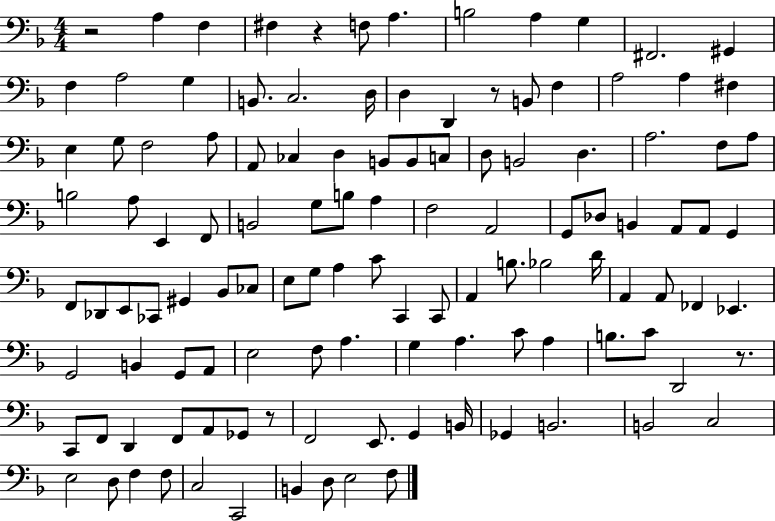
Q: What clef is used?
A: bass